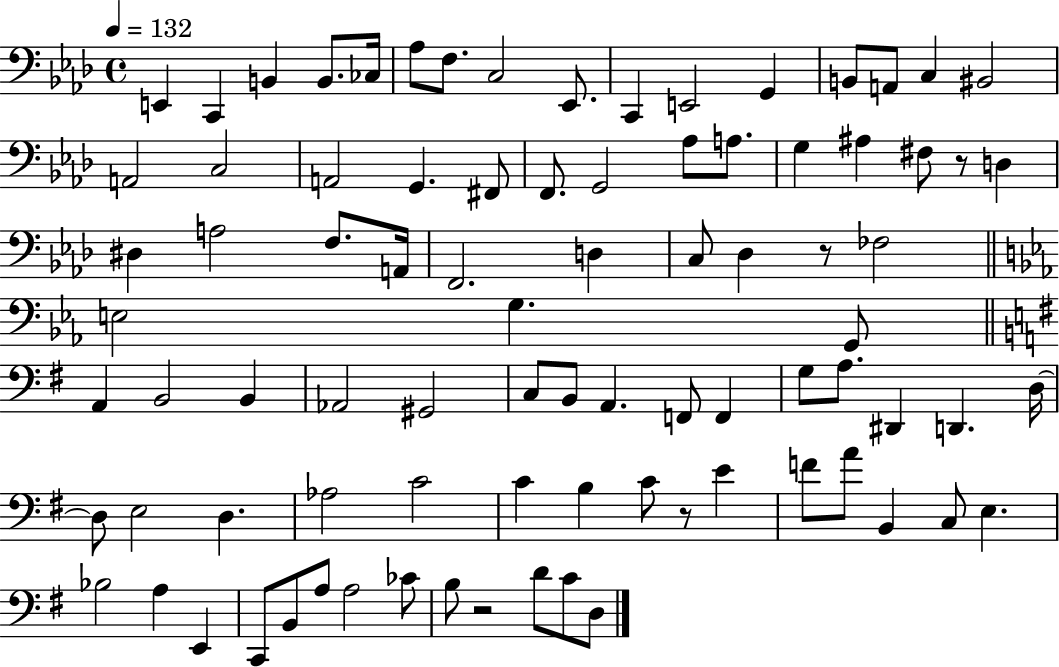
{
  \clef bass
  \time 4/4
  \defaultTimeSignature
  \key aes \major
  \tempo 4 = 132
  e,4 c,4 b,4 b,8. ces16 | aes8 f8. c2 ees,8. | c,4 e,2 g,4 | b,8 a,8 c4 bis,2 | \break a,2 c2 | a,2 g,4. fis,8 | f,8. g,2 aes8 a8. | g4 ais4 fis8 r8 d4 | \break dis4 a2 f8. a,16 | f,2. d4 | c8 des4 r8 fes2 | \bar "||" \break \key c \minor e2 g4. g,8 | \bar "||" \break \key e \minor a,4 b,2 b,4 | aes,2 gis,2 | c8 b,8 a,4. f,8 f,4 | g8 a8. dis,4 d,4. d16~ | \break d8 e2 d4. | aes2 c'2 | c'4 b4 c'8 r8 e'4 | f'8 a'8 b,4 c8 e4. | \break bes2 a4 e,4 | c,8 b,8 a8 a2 ces'8 | b8 r2 d'8 c'8 d8 | \bar "|."
}